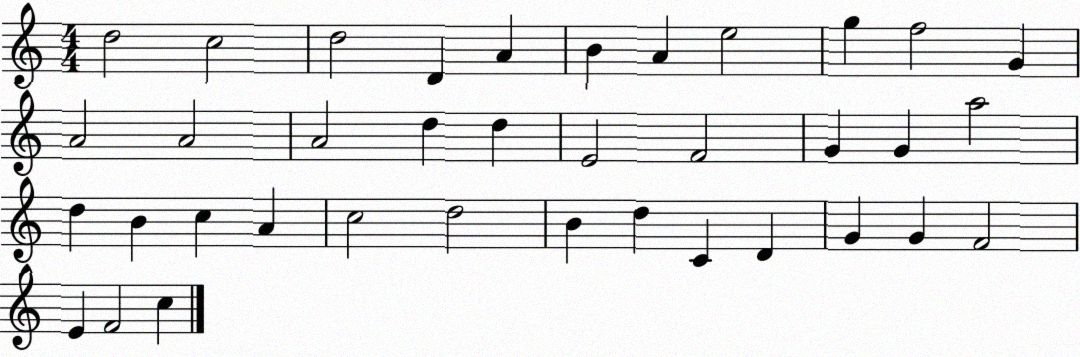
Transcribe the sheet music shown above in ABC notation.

X:1
T:
M:4/4
L:1/8
K:C
d4 c4 | d4 D2 A2 | B2 A2 e4 | g2 f4 G2 |
A4 A4 | A4 d2 d2 | E4 F4 | G2 G2 a4 |
d2 B2 c2 A2 | c4 d4 | B2 d2 C2 D2 | G2 G2 F4 |
E2 F4 c2 |]